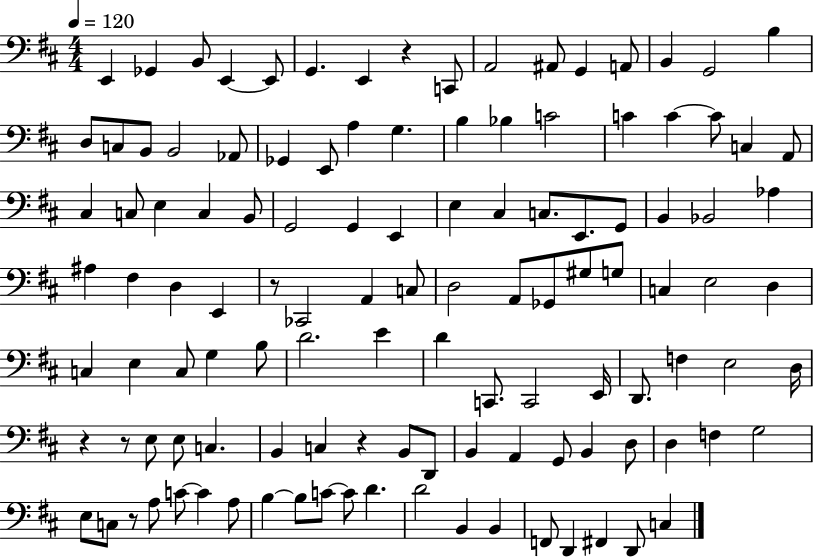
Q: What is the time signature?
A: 4/4